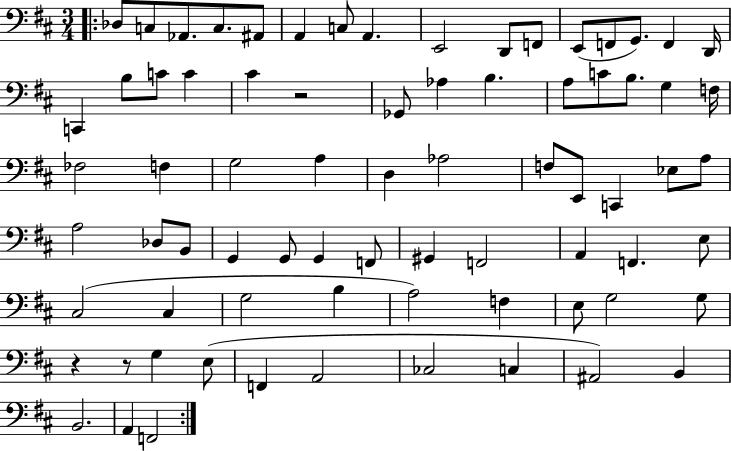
{
  \clef bass
  \numericTimeSignature
  \time 3/4
  \key d \major
  \repeat volta 2 { \bar ".|:" des8 c8 aes,8. c8. ais,8 | a,4 c8 a,4. | e,2 d,8 f,8 | e,8( f,8 g,8.) f,4 d,16 | \break c,4 b8 c'8 c'4 | cis'4 r2 | ges,8 aes4 b4. | a8 c'8 b8. g4 f16 | \break fes2 f4 | g2 a4 | d4 aes2 | f8 e,8 c,4 ees8 a8 | \break a2 des8 b,8 | g,4 g,8 g,4 f,8 | gis,4 f,2 | a,4 f,4. e8 | \break cis2( cis4 | g2 b4 | a2) f4 | e8 g2 g8 | \break r4 r8 g4 e8( | f,4 a,2 | ces2 c4 | ais,2) b,4 | \break b,2. | a,4 f,2 | }
}